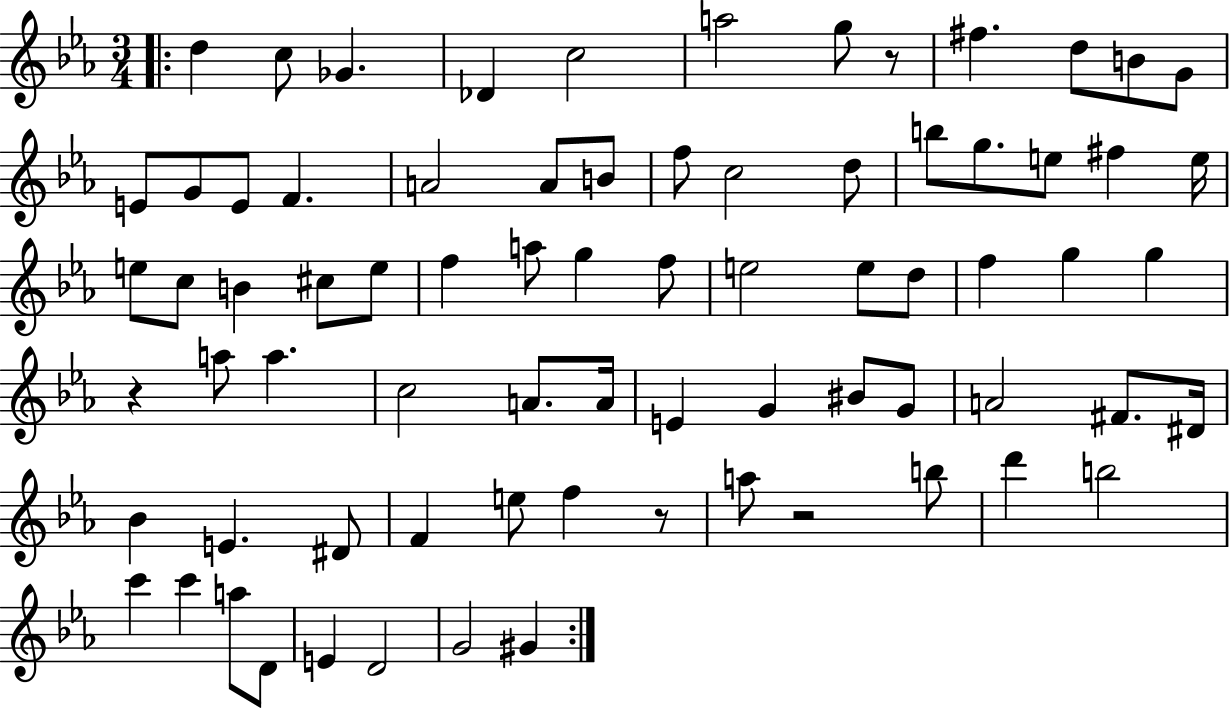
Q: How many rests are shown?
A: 4